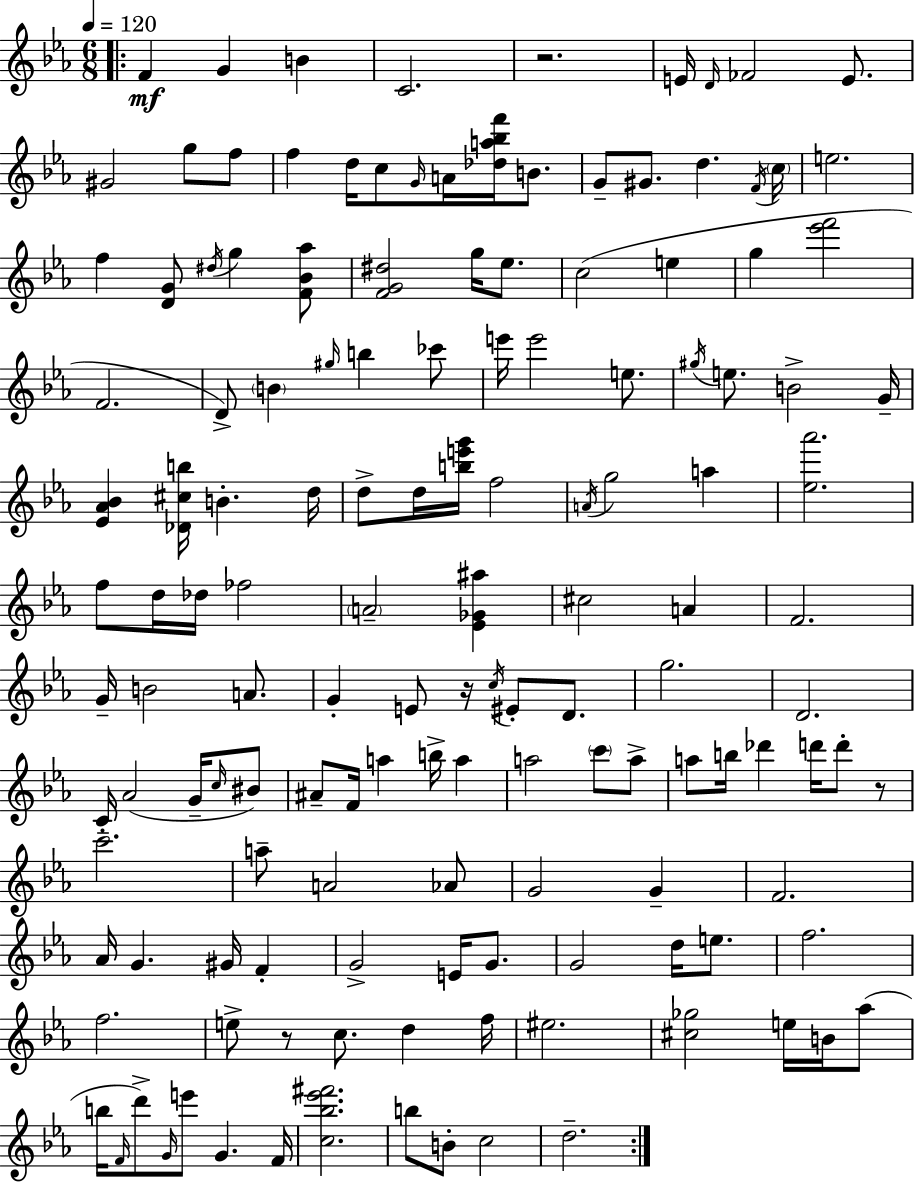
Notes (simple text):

F4/q G4/q B4/q C4/h. R/h. E4/s {D4/s} Fb4/h E4/e. G#4/h G5/e F5/e F5/q D5/s C5/e {G4/s} A4/s [Db5,A5,Bb5,F6]/s B4/e. G4/e G#4/e. D5/q. {F4/s} C5/s E5/h. F5/q [D4,G4]/e {D#5/s} G5/q [F4,Bb4,Ab5]/e [F4,G4,D#5]/h G5/s Eb5/e. C5/h E5/q G5/q [Eb6,F6]/h F4/h. D4/e B4/q {G#5/s} B5/q Cb6/e E6/s E6/h E5/e. {G#5/s} E5/e. B4/h G4/s [Eb4,Ab4,Bb4]/q [Db4,C#5,B5]/s B4/q. D5/s D5/e D5/s [B5,E6,G6]/s F5/h {A4/s} G5/h A5/q [Eb5,Ab6]/h. F5/e D5/s Db5/s Fb5/h A4/h [Eb4,Gb4,A#5]/q C#5/h A4/q F4/h. G4/s B4/h A4/e. G4/q E4/e R/s {C5/s} E#4/e D4/e. G5/h. D4/h. C4/s Ab4/h G4/s {C5/s} B#4/e A#4/e F4/s A5/q B5/s A5/q A5/h C6/e A5/e A5/e B5/s Db6/q D6/s D6/e R/e C6/h. A5/e A4/h Ab4/e G4/h G4/q F4/h. Ab4/s G4/q. G#4/s F4/q G4/h E4/s G4/e. G4/h D5/s E5/e. F5/h. F5/h. E5/e R/e C5/e. D5/q F5/s E#5/h. [C#5,Gb5]/h E5/s B4/s Ab5/e B5/s {F4/s} D6/e {G4/s} E6/e G4/q. F4/s [C5,Bb5,Eb6,F#6]/h. B5/e B4/e C5/h D5/h.